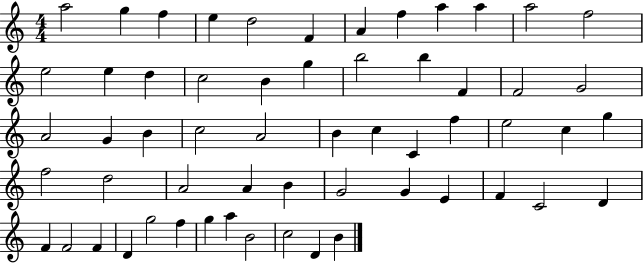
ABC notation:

X:1
T:
M:4/4
L:1/8
K:C
a4 g2 f2 | e2 d4 F2 | A2 f2 a2 a2 | a4 f4 |
e4 e2 d2 | c4 B2 g2 | b4 b2 F2 | F4 G4 |
A4 G2 B2 | c4 A4 | B2 c2 C2 f2 | e4 c2 g2 |
f4 d4 | A4 A2 B2 | G4 G2 E2 | F2 C4 D2 |
F2 F4 F2 | D2 g4 f2 | g2 a2 B4 | c4 D2 B2 |]